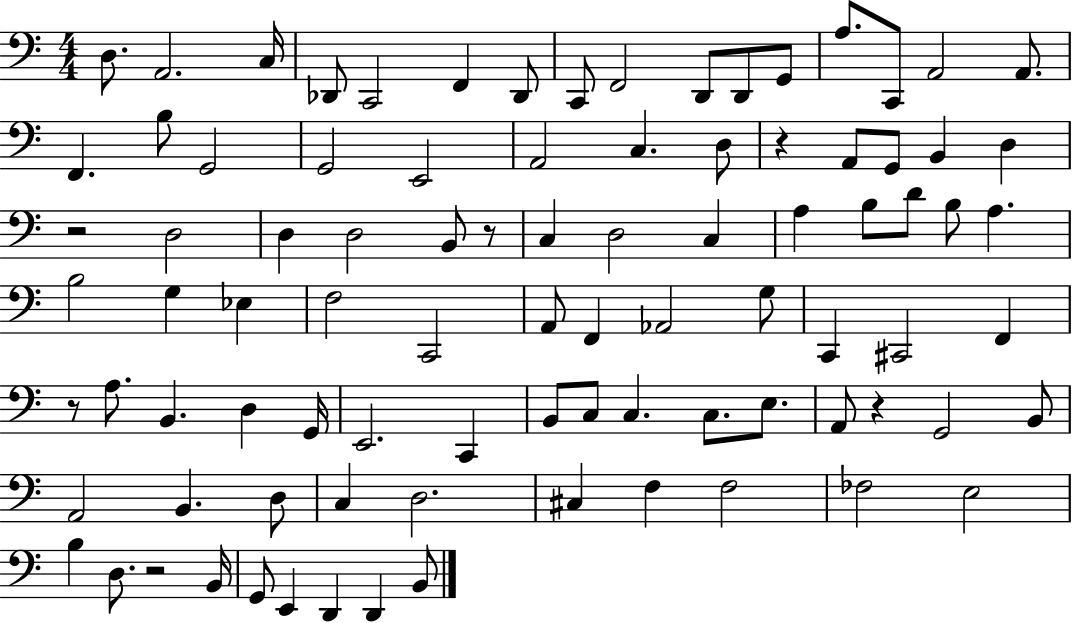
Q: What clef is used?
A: bass